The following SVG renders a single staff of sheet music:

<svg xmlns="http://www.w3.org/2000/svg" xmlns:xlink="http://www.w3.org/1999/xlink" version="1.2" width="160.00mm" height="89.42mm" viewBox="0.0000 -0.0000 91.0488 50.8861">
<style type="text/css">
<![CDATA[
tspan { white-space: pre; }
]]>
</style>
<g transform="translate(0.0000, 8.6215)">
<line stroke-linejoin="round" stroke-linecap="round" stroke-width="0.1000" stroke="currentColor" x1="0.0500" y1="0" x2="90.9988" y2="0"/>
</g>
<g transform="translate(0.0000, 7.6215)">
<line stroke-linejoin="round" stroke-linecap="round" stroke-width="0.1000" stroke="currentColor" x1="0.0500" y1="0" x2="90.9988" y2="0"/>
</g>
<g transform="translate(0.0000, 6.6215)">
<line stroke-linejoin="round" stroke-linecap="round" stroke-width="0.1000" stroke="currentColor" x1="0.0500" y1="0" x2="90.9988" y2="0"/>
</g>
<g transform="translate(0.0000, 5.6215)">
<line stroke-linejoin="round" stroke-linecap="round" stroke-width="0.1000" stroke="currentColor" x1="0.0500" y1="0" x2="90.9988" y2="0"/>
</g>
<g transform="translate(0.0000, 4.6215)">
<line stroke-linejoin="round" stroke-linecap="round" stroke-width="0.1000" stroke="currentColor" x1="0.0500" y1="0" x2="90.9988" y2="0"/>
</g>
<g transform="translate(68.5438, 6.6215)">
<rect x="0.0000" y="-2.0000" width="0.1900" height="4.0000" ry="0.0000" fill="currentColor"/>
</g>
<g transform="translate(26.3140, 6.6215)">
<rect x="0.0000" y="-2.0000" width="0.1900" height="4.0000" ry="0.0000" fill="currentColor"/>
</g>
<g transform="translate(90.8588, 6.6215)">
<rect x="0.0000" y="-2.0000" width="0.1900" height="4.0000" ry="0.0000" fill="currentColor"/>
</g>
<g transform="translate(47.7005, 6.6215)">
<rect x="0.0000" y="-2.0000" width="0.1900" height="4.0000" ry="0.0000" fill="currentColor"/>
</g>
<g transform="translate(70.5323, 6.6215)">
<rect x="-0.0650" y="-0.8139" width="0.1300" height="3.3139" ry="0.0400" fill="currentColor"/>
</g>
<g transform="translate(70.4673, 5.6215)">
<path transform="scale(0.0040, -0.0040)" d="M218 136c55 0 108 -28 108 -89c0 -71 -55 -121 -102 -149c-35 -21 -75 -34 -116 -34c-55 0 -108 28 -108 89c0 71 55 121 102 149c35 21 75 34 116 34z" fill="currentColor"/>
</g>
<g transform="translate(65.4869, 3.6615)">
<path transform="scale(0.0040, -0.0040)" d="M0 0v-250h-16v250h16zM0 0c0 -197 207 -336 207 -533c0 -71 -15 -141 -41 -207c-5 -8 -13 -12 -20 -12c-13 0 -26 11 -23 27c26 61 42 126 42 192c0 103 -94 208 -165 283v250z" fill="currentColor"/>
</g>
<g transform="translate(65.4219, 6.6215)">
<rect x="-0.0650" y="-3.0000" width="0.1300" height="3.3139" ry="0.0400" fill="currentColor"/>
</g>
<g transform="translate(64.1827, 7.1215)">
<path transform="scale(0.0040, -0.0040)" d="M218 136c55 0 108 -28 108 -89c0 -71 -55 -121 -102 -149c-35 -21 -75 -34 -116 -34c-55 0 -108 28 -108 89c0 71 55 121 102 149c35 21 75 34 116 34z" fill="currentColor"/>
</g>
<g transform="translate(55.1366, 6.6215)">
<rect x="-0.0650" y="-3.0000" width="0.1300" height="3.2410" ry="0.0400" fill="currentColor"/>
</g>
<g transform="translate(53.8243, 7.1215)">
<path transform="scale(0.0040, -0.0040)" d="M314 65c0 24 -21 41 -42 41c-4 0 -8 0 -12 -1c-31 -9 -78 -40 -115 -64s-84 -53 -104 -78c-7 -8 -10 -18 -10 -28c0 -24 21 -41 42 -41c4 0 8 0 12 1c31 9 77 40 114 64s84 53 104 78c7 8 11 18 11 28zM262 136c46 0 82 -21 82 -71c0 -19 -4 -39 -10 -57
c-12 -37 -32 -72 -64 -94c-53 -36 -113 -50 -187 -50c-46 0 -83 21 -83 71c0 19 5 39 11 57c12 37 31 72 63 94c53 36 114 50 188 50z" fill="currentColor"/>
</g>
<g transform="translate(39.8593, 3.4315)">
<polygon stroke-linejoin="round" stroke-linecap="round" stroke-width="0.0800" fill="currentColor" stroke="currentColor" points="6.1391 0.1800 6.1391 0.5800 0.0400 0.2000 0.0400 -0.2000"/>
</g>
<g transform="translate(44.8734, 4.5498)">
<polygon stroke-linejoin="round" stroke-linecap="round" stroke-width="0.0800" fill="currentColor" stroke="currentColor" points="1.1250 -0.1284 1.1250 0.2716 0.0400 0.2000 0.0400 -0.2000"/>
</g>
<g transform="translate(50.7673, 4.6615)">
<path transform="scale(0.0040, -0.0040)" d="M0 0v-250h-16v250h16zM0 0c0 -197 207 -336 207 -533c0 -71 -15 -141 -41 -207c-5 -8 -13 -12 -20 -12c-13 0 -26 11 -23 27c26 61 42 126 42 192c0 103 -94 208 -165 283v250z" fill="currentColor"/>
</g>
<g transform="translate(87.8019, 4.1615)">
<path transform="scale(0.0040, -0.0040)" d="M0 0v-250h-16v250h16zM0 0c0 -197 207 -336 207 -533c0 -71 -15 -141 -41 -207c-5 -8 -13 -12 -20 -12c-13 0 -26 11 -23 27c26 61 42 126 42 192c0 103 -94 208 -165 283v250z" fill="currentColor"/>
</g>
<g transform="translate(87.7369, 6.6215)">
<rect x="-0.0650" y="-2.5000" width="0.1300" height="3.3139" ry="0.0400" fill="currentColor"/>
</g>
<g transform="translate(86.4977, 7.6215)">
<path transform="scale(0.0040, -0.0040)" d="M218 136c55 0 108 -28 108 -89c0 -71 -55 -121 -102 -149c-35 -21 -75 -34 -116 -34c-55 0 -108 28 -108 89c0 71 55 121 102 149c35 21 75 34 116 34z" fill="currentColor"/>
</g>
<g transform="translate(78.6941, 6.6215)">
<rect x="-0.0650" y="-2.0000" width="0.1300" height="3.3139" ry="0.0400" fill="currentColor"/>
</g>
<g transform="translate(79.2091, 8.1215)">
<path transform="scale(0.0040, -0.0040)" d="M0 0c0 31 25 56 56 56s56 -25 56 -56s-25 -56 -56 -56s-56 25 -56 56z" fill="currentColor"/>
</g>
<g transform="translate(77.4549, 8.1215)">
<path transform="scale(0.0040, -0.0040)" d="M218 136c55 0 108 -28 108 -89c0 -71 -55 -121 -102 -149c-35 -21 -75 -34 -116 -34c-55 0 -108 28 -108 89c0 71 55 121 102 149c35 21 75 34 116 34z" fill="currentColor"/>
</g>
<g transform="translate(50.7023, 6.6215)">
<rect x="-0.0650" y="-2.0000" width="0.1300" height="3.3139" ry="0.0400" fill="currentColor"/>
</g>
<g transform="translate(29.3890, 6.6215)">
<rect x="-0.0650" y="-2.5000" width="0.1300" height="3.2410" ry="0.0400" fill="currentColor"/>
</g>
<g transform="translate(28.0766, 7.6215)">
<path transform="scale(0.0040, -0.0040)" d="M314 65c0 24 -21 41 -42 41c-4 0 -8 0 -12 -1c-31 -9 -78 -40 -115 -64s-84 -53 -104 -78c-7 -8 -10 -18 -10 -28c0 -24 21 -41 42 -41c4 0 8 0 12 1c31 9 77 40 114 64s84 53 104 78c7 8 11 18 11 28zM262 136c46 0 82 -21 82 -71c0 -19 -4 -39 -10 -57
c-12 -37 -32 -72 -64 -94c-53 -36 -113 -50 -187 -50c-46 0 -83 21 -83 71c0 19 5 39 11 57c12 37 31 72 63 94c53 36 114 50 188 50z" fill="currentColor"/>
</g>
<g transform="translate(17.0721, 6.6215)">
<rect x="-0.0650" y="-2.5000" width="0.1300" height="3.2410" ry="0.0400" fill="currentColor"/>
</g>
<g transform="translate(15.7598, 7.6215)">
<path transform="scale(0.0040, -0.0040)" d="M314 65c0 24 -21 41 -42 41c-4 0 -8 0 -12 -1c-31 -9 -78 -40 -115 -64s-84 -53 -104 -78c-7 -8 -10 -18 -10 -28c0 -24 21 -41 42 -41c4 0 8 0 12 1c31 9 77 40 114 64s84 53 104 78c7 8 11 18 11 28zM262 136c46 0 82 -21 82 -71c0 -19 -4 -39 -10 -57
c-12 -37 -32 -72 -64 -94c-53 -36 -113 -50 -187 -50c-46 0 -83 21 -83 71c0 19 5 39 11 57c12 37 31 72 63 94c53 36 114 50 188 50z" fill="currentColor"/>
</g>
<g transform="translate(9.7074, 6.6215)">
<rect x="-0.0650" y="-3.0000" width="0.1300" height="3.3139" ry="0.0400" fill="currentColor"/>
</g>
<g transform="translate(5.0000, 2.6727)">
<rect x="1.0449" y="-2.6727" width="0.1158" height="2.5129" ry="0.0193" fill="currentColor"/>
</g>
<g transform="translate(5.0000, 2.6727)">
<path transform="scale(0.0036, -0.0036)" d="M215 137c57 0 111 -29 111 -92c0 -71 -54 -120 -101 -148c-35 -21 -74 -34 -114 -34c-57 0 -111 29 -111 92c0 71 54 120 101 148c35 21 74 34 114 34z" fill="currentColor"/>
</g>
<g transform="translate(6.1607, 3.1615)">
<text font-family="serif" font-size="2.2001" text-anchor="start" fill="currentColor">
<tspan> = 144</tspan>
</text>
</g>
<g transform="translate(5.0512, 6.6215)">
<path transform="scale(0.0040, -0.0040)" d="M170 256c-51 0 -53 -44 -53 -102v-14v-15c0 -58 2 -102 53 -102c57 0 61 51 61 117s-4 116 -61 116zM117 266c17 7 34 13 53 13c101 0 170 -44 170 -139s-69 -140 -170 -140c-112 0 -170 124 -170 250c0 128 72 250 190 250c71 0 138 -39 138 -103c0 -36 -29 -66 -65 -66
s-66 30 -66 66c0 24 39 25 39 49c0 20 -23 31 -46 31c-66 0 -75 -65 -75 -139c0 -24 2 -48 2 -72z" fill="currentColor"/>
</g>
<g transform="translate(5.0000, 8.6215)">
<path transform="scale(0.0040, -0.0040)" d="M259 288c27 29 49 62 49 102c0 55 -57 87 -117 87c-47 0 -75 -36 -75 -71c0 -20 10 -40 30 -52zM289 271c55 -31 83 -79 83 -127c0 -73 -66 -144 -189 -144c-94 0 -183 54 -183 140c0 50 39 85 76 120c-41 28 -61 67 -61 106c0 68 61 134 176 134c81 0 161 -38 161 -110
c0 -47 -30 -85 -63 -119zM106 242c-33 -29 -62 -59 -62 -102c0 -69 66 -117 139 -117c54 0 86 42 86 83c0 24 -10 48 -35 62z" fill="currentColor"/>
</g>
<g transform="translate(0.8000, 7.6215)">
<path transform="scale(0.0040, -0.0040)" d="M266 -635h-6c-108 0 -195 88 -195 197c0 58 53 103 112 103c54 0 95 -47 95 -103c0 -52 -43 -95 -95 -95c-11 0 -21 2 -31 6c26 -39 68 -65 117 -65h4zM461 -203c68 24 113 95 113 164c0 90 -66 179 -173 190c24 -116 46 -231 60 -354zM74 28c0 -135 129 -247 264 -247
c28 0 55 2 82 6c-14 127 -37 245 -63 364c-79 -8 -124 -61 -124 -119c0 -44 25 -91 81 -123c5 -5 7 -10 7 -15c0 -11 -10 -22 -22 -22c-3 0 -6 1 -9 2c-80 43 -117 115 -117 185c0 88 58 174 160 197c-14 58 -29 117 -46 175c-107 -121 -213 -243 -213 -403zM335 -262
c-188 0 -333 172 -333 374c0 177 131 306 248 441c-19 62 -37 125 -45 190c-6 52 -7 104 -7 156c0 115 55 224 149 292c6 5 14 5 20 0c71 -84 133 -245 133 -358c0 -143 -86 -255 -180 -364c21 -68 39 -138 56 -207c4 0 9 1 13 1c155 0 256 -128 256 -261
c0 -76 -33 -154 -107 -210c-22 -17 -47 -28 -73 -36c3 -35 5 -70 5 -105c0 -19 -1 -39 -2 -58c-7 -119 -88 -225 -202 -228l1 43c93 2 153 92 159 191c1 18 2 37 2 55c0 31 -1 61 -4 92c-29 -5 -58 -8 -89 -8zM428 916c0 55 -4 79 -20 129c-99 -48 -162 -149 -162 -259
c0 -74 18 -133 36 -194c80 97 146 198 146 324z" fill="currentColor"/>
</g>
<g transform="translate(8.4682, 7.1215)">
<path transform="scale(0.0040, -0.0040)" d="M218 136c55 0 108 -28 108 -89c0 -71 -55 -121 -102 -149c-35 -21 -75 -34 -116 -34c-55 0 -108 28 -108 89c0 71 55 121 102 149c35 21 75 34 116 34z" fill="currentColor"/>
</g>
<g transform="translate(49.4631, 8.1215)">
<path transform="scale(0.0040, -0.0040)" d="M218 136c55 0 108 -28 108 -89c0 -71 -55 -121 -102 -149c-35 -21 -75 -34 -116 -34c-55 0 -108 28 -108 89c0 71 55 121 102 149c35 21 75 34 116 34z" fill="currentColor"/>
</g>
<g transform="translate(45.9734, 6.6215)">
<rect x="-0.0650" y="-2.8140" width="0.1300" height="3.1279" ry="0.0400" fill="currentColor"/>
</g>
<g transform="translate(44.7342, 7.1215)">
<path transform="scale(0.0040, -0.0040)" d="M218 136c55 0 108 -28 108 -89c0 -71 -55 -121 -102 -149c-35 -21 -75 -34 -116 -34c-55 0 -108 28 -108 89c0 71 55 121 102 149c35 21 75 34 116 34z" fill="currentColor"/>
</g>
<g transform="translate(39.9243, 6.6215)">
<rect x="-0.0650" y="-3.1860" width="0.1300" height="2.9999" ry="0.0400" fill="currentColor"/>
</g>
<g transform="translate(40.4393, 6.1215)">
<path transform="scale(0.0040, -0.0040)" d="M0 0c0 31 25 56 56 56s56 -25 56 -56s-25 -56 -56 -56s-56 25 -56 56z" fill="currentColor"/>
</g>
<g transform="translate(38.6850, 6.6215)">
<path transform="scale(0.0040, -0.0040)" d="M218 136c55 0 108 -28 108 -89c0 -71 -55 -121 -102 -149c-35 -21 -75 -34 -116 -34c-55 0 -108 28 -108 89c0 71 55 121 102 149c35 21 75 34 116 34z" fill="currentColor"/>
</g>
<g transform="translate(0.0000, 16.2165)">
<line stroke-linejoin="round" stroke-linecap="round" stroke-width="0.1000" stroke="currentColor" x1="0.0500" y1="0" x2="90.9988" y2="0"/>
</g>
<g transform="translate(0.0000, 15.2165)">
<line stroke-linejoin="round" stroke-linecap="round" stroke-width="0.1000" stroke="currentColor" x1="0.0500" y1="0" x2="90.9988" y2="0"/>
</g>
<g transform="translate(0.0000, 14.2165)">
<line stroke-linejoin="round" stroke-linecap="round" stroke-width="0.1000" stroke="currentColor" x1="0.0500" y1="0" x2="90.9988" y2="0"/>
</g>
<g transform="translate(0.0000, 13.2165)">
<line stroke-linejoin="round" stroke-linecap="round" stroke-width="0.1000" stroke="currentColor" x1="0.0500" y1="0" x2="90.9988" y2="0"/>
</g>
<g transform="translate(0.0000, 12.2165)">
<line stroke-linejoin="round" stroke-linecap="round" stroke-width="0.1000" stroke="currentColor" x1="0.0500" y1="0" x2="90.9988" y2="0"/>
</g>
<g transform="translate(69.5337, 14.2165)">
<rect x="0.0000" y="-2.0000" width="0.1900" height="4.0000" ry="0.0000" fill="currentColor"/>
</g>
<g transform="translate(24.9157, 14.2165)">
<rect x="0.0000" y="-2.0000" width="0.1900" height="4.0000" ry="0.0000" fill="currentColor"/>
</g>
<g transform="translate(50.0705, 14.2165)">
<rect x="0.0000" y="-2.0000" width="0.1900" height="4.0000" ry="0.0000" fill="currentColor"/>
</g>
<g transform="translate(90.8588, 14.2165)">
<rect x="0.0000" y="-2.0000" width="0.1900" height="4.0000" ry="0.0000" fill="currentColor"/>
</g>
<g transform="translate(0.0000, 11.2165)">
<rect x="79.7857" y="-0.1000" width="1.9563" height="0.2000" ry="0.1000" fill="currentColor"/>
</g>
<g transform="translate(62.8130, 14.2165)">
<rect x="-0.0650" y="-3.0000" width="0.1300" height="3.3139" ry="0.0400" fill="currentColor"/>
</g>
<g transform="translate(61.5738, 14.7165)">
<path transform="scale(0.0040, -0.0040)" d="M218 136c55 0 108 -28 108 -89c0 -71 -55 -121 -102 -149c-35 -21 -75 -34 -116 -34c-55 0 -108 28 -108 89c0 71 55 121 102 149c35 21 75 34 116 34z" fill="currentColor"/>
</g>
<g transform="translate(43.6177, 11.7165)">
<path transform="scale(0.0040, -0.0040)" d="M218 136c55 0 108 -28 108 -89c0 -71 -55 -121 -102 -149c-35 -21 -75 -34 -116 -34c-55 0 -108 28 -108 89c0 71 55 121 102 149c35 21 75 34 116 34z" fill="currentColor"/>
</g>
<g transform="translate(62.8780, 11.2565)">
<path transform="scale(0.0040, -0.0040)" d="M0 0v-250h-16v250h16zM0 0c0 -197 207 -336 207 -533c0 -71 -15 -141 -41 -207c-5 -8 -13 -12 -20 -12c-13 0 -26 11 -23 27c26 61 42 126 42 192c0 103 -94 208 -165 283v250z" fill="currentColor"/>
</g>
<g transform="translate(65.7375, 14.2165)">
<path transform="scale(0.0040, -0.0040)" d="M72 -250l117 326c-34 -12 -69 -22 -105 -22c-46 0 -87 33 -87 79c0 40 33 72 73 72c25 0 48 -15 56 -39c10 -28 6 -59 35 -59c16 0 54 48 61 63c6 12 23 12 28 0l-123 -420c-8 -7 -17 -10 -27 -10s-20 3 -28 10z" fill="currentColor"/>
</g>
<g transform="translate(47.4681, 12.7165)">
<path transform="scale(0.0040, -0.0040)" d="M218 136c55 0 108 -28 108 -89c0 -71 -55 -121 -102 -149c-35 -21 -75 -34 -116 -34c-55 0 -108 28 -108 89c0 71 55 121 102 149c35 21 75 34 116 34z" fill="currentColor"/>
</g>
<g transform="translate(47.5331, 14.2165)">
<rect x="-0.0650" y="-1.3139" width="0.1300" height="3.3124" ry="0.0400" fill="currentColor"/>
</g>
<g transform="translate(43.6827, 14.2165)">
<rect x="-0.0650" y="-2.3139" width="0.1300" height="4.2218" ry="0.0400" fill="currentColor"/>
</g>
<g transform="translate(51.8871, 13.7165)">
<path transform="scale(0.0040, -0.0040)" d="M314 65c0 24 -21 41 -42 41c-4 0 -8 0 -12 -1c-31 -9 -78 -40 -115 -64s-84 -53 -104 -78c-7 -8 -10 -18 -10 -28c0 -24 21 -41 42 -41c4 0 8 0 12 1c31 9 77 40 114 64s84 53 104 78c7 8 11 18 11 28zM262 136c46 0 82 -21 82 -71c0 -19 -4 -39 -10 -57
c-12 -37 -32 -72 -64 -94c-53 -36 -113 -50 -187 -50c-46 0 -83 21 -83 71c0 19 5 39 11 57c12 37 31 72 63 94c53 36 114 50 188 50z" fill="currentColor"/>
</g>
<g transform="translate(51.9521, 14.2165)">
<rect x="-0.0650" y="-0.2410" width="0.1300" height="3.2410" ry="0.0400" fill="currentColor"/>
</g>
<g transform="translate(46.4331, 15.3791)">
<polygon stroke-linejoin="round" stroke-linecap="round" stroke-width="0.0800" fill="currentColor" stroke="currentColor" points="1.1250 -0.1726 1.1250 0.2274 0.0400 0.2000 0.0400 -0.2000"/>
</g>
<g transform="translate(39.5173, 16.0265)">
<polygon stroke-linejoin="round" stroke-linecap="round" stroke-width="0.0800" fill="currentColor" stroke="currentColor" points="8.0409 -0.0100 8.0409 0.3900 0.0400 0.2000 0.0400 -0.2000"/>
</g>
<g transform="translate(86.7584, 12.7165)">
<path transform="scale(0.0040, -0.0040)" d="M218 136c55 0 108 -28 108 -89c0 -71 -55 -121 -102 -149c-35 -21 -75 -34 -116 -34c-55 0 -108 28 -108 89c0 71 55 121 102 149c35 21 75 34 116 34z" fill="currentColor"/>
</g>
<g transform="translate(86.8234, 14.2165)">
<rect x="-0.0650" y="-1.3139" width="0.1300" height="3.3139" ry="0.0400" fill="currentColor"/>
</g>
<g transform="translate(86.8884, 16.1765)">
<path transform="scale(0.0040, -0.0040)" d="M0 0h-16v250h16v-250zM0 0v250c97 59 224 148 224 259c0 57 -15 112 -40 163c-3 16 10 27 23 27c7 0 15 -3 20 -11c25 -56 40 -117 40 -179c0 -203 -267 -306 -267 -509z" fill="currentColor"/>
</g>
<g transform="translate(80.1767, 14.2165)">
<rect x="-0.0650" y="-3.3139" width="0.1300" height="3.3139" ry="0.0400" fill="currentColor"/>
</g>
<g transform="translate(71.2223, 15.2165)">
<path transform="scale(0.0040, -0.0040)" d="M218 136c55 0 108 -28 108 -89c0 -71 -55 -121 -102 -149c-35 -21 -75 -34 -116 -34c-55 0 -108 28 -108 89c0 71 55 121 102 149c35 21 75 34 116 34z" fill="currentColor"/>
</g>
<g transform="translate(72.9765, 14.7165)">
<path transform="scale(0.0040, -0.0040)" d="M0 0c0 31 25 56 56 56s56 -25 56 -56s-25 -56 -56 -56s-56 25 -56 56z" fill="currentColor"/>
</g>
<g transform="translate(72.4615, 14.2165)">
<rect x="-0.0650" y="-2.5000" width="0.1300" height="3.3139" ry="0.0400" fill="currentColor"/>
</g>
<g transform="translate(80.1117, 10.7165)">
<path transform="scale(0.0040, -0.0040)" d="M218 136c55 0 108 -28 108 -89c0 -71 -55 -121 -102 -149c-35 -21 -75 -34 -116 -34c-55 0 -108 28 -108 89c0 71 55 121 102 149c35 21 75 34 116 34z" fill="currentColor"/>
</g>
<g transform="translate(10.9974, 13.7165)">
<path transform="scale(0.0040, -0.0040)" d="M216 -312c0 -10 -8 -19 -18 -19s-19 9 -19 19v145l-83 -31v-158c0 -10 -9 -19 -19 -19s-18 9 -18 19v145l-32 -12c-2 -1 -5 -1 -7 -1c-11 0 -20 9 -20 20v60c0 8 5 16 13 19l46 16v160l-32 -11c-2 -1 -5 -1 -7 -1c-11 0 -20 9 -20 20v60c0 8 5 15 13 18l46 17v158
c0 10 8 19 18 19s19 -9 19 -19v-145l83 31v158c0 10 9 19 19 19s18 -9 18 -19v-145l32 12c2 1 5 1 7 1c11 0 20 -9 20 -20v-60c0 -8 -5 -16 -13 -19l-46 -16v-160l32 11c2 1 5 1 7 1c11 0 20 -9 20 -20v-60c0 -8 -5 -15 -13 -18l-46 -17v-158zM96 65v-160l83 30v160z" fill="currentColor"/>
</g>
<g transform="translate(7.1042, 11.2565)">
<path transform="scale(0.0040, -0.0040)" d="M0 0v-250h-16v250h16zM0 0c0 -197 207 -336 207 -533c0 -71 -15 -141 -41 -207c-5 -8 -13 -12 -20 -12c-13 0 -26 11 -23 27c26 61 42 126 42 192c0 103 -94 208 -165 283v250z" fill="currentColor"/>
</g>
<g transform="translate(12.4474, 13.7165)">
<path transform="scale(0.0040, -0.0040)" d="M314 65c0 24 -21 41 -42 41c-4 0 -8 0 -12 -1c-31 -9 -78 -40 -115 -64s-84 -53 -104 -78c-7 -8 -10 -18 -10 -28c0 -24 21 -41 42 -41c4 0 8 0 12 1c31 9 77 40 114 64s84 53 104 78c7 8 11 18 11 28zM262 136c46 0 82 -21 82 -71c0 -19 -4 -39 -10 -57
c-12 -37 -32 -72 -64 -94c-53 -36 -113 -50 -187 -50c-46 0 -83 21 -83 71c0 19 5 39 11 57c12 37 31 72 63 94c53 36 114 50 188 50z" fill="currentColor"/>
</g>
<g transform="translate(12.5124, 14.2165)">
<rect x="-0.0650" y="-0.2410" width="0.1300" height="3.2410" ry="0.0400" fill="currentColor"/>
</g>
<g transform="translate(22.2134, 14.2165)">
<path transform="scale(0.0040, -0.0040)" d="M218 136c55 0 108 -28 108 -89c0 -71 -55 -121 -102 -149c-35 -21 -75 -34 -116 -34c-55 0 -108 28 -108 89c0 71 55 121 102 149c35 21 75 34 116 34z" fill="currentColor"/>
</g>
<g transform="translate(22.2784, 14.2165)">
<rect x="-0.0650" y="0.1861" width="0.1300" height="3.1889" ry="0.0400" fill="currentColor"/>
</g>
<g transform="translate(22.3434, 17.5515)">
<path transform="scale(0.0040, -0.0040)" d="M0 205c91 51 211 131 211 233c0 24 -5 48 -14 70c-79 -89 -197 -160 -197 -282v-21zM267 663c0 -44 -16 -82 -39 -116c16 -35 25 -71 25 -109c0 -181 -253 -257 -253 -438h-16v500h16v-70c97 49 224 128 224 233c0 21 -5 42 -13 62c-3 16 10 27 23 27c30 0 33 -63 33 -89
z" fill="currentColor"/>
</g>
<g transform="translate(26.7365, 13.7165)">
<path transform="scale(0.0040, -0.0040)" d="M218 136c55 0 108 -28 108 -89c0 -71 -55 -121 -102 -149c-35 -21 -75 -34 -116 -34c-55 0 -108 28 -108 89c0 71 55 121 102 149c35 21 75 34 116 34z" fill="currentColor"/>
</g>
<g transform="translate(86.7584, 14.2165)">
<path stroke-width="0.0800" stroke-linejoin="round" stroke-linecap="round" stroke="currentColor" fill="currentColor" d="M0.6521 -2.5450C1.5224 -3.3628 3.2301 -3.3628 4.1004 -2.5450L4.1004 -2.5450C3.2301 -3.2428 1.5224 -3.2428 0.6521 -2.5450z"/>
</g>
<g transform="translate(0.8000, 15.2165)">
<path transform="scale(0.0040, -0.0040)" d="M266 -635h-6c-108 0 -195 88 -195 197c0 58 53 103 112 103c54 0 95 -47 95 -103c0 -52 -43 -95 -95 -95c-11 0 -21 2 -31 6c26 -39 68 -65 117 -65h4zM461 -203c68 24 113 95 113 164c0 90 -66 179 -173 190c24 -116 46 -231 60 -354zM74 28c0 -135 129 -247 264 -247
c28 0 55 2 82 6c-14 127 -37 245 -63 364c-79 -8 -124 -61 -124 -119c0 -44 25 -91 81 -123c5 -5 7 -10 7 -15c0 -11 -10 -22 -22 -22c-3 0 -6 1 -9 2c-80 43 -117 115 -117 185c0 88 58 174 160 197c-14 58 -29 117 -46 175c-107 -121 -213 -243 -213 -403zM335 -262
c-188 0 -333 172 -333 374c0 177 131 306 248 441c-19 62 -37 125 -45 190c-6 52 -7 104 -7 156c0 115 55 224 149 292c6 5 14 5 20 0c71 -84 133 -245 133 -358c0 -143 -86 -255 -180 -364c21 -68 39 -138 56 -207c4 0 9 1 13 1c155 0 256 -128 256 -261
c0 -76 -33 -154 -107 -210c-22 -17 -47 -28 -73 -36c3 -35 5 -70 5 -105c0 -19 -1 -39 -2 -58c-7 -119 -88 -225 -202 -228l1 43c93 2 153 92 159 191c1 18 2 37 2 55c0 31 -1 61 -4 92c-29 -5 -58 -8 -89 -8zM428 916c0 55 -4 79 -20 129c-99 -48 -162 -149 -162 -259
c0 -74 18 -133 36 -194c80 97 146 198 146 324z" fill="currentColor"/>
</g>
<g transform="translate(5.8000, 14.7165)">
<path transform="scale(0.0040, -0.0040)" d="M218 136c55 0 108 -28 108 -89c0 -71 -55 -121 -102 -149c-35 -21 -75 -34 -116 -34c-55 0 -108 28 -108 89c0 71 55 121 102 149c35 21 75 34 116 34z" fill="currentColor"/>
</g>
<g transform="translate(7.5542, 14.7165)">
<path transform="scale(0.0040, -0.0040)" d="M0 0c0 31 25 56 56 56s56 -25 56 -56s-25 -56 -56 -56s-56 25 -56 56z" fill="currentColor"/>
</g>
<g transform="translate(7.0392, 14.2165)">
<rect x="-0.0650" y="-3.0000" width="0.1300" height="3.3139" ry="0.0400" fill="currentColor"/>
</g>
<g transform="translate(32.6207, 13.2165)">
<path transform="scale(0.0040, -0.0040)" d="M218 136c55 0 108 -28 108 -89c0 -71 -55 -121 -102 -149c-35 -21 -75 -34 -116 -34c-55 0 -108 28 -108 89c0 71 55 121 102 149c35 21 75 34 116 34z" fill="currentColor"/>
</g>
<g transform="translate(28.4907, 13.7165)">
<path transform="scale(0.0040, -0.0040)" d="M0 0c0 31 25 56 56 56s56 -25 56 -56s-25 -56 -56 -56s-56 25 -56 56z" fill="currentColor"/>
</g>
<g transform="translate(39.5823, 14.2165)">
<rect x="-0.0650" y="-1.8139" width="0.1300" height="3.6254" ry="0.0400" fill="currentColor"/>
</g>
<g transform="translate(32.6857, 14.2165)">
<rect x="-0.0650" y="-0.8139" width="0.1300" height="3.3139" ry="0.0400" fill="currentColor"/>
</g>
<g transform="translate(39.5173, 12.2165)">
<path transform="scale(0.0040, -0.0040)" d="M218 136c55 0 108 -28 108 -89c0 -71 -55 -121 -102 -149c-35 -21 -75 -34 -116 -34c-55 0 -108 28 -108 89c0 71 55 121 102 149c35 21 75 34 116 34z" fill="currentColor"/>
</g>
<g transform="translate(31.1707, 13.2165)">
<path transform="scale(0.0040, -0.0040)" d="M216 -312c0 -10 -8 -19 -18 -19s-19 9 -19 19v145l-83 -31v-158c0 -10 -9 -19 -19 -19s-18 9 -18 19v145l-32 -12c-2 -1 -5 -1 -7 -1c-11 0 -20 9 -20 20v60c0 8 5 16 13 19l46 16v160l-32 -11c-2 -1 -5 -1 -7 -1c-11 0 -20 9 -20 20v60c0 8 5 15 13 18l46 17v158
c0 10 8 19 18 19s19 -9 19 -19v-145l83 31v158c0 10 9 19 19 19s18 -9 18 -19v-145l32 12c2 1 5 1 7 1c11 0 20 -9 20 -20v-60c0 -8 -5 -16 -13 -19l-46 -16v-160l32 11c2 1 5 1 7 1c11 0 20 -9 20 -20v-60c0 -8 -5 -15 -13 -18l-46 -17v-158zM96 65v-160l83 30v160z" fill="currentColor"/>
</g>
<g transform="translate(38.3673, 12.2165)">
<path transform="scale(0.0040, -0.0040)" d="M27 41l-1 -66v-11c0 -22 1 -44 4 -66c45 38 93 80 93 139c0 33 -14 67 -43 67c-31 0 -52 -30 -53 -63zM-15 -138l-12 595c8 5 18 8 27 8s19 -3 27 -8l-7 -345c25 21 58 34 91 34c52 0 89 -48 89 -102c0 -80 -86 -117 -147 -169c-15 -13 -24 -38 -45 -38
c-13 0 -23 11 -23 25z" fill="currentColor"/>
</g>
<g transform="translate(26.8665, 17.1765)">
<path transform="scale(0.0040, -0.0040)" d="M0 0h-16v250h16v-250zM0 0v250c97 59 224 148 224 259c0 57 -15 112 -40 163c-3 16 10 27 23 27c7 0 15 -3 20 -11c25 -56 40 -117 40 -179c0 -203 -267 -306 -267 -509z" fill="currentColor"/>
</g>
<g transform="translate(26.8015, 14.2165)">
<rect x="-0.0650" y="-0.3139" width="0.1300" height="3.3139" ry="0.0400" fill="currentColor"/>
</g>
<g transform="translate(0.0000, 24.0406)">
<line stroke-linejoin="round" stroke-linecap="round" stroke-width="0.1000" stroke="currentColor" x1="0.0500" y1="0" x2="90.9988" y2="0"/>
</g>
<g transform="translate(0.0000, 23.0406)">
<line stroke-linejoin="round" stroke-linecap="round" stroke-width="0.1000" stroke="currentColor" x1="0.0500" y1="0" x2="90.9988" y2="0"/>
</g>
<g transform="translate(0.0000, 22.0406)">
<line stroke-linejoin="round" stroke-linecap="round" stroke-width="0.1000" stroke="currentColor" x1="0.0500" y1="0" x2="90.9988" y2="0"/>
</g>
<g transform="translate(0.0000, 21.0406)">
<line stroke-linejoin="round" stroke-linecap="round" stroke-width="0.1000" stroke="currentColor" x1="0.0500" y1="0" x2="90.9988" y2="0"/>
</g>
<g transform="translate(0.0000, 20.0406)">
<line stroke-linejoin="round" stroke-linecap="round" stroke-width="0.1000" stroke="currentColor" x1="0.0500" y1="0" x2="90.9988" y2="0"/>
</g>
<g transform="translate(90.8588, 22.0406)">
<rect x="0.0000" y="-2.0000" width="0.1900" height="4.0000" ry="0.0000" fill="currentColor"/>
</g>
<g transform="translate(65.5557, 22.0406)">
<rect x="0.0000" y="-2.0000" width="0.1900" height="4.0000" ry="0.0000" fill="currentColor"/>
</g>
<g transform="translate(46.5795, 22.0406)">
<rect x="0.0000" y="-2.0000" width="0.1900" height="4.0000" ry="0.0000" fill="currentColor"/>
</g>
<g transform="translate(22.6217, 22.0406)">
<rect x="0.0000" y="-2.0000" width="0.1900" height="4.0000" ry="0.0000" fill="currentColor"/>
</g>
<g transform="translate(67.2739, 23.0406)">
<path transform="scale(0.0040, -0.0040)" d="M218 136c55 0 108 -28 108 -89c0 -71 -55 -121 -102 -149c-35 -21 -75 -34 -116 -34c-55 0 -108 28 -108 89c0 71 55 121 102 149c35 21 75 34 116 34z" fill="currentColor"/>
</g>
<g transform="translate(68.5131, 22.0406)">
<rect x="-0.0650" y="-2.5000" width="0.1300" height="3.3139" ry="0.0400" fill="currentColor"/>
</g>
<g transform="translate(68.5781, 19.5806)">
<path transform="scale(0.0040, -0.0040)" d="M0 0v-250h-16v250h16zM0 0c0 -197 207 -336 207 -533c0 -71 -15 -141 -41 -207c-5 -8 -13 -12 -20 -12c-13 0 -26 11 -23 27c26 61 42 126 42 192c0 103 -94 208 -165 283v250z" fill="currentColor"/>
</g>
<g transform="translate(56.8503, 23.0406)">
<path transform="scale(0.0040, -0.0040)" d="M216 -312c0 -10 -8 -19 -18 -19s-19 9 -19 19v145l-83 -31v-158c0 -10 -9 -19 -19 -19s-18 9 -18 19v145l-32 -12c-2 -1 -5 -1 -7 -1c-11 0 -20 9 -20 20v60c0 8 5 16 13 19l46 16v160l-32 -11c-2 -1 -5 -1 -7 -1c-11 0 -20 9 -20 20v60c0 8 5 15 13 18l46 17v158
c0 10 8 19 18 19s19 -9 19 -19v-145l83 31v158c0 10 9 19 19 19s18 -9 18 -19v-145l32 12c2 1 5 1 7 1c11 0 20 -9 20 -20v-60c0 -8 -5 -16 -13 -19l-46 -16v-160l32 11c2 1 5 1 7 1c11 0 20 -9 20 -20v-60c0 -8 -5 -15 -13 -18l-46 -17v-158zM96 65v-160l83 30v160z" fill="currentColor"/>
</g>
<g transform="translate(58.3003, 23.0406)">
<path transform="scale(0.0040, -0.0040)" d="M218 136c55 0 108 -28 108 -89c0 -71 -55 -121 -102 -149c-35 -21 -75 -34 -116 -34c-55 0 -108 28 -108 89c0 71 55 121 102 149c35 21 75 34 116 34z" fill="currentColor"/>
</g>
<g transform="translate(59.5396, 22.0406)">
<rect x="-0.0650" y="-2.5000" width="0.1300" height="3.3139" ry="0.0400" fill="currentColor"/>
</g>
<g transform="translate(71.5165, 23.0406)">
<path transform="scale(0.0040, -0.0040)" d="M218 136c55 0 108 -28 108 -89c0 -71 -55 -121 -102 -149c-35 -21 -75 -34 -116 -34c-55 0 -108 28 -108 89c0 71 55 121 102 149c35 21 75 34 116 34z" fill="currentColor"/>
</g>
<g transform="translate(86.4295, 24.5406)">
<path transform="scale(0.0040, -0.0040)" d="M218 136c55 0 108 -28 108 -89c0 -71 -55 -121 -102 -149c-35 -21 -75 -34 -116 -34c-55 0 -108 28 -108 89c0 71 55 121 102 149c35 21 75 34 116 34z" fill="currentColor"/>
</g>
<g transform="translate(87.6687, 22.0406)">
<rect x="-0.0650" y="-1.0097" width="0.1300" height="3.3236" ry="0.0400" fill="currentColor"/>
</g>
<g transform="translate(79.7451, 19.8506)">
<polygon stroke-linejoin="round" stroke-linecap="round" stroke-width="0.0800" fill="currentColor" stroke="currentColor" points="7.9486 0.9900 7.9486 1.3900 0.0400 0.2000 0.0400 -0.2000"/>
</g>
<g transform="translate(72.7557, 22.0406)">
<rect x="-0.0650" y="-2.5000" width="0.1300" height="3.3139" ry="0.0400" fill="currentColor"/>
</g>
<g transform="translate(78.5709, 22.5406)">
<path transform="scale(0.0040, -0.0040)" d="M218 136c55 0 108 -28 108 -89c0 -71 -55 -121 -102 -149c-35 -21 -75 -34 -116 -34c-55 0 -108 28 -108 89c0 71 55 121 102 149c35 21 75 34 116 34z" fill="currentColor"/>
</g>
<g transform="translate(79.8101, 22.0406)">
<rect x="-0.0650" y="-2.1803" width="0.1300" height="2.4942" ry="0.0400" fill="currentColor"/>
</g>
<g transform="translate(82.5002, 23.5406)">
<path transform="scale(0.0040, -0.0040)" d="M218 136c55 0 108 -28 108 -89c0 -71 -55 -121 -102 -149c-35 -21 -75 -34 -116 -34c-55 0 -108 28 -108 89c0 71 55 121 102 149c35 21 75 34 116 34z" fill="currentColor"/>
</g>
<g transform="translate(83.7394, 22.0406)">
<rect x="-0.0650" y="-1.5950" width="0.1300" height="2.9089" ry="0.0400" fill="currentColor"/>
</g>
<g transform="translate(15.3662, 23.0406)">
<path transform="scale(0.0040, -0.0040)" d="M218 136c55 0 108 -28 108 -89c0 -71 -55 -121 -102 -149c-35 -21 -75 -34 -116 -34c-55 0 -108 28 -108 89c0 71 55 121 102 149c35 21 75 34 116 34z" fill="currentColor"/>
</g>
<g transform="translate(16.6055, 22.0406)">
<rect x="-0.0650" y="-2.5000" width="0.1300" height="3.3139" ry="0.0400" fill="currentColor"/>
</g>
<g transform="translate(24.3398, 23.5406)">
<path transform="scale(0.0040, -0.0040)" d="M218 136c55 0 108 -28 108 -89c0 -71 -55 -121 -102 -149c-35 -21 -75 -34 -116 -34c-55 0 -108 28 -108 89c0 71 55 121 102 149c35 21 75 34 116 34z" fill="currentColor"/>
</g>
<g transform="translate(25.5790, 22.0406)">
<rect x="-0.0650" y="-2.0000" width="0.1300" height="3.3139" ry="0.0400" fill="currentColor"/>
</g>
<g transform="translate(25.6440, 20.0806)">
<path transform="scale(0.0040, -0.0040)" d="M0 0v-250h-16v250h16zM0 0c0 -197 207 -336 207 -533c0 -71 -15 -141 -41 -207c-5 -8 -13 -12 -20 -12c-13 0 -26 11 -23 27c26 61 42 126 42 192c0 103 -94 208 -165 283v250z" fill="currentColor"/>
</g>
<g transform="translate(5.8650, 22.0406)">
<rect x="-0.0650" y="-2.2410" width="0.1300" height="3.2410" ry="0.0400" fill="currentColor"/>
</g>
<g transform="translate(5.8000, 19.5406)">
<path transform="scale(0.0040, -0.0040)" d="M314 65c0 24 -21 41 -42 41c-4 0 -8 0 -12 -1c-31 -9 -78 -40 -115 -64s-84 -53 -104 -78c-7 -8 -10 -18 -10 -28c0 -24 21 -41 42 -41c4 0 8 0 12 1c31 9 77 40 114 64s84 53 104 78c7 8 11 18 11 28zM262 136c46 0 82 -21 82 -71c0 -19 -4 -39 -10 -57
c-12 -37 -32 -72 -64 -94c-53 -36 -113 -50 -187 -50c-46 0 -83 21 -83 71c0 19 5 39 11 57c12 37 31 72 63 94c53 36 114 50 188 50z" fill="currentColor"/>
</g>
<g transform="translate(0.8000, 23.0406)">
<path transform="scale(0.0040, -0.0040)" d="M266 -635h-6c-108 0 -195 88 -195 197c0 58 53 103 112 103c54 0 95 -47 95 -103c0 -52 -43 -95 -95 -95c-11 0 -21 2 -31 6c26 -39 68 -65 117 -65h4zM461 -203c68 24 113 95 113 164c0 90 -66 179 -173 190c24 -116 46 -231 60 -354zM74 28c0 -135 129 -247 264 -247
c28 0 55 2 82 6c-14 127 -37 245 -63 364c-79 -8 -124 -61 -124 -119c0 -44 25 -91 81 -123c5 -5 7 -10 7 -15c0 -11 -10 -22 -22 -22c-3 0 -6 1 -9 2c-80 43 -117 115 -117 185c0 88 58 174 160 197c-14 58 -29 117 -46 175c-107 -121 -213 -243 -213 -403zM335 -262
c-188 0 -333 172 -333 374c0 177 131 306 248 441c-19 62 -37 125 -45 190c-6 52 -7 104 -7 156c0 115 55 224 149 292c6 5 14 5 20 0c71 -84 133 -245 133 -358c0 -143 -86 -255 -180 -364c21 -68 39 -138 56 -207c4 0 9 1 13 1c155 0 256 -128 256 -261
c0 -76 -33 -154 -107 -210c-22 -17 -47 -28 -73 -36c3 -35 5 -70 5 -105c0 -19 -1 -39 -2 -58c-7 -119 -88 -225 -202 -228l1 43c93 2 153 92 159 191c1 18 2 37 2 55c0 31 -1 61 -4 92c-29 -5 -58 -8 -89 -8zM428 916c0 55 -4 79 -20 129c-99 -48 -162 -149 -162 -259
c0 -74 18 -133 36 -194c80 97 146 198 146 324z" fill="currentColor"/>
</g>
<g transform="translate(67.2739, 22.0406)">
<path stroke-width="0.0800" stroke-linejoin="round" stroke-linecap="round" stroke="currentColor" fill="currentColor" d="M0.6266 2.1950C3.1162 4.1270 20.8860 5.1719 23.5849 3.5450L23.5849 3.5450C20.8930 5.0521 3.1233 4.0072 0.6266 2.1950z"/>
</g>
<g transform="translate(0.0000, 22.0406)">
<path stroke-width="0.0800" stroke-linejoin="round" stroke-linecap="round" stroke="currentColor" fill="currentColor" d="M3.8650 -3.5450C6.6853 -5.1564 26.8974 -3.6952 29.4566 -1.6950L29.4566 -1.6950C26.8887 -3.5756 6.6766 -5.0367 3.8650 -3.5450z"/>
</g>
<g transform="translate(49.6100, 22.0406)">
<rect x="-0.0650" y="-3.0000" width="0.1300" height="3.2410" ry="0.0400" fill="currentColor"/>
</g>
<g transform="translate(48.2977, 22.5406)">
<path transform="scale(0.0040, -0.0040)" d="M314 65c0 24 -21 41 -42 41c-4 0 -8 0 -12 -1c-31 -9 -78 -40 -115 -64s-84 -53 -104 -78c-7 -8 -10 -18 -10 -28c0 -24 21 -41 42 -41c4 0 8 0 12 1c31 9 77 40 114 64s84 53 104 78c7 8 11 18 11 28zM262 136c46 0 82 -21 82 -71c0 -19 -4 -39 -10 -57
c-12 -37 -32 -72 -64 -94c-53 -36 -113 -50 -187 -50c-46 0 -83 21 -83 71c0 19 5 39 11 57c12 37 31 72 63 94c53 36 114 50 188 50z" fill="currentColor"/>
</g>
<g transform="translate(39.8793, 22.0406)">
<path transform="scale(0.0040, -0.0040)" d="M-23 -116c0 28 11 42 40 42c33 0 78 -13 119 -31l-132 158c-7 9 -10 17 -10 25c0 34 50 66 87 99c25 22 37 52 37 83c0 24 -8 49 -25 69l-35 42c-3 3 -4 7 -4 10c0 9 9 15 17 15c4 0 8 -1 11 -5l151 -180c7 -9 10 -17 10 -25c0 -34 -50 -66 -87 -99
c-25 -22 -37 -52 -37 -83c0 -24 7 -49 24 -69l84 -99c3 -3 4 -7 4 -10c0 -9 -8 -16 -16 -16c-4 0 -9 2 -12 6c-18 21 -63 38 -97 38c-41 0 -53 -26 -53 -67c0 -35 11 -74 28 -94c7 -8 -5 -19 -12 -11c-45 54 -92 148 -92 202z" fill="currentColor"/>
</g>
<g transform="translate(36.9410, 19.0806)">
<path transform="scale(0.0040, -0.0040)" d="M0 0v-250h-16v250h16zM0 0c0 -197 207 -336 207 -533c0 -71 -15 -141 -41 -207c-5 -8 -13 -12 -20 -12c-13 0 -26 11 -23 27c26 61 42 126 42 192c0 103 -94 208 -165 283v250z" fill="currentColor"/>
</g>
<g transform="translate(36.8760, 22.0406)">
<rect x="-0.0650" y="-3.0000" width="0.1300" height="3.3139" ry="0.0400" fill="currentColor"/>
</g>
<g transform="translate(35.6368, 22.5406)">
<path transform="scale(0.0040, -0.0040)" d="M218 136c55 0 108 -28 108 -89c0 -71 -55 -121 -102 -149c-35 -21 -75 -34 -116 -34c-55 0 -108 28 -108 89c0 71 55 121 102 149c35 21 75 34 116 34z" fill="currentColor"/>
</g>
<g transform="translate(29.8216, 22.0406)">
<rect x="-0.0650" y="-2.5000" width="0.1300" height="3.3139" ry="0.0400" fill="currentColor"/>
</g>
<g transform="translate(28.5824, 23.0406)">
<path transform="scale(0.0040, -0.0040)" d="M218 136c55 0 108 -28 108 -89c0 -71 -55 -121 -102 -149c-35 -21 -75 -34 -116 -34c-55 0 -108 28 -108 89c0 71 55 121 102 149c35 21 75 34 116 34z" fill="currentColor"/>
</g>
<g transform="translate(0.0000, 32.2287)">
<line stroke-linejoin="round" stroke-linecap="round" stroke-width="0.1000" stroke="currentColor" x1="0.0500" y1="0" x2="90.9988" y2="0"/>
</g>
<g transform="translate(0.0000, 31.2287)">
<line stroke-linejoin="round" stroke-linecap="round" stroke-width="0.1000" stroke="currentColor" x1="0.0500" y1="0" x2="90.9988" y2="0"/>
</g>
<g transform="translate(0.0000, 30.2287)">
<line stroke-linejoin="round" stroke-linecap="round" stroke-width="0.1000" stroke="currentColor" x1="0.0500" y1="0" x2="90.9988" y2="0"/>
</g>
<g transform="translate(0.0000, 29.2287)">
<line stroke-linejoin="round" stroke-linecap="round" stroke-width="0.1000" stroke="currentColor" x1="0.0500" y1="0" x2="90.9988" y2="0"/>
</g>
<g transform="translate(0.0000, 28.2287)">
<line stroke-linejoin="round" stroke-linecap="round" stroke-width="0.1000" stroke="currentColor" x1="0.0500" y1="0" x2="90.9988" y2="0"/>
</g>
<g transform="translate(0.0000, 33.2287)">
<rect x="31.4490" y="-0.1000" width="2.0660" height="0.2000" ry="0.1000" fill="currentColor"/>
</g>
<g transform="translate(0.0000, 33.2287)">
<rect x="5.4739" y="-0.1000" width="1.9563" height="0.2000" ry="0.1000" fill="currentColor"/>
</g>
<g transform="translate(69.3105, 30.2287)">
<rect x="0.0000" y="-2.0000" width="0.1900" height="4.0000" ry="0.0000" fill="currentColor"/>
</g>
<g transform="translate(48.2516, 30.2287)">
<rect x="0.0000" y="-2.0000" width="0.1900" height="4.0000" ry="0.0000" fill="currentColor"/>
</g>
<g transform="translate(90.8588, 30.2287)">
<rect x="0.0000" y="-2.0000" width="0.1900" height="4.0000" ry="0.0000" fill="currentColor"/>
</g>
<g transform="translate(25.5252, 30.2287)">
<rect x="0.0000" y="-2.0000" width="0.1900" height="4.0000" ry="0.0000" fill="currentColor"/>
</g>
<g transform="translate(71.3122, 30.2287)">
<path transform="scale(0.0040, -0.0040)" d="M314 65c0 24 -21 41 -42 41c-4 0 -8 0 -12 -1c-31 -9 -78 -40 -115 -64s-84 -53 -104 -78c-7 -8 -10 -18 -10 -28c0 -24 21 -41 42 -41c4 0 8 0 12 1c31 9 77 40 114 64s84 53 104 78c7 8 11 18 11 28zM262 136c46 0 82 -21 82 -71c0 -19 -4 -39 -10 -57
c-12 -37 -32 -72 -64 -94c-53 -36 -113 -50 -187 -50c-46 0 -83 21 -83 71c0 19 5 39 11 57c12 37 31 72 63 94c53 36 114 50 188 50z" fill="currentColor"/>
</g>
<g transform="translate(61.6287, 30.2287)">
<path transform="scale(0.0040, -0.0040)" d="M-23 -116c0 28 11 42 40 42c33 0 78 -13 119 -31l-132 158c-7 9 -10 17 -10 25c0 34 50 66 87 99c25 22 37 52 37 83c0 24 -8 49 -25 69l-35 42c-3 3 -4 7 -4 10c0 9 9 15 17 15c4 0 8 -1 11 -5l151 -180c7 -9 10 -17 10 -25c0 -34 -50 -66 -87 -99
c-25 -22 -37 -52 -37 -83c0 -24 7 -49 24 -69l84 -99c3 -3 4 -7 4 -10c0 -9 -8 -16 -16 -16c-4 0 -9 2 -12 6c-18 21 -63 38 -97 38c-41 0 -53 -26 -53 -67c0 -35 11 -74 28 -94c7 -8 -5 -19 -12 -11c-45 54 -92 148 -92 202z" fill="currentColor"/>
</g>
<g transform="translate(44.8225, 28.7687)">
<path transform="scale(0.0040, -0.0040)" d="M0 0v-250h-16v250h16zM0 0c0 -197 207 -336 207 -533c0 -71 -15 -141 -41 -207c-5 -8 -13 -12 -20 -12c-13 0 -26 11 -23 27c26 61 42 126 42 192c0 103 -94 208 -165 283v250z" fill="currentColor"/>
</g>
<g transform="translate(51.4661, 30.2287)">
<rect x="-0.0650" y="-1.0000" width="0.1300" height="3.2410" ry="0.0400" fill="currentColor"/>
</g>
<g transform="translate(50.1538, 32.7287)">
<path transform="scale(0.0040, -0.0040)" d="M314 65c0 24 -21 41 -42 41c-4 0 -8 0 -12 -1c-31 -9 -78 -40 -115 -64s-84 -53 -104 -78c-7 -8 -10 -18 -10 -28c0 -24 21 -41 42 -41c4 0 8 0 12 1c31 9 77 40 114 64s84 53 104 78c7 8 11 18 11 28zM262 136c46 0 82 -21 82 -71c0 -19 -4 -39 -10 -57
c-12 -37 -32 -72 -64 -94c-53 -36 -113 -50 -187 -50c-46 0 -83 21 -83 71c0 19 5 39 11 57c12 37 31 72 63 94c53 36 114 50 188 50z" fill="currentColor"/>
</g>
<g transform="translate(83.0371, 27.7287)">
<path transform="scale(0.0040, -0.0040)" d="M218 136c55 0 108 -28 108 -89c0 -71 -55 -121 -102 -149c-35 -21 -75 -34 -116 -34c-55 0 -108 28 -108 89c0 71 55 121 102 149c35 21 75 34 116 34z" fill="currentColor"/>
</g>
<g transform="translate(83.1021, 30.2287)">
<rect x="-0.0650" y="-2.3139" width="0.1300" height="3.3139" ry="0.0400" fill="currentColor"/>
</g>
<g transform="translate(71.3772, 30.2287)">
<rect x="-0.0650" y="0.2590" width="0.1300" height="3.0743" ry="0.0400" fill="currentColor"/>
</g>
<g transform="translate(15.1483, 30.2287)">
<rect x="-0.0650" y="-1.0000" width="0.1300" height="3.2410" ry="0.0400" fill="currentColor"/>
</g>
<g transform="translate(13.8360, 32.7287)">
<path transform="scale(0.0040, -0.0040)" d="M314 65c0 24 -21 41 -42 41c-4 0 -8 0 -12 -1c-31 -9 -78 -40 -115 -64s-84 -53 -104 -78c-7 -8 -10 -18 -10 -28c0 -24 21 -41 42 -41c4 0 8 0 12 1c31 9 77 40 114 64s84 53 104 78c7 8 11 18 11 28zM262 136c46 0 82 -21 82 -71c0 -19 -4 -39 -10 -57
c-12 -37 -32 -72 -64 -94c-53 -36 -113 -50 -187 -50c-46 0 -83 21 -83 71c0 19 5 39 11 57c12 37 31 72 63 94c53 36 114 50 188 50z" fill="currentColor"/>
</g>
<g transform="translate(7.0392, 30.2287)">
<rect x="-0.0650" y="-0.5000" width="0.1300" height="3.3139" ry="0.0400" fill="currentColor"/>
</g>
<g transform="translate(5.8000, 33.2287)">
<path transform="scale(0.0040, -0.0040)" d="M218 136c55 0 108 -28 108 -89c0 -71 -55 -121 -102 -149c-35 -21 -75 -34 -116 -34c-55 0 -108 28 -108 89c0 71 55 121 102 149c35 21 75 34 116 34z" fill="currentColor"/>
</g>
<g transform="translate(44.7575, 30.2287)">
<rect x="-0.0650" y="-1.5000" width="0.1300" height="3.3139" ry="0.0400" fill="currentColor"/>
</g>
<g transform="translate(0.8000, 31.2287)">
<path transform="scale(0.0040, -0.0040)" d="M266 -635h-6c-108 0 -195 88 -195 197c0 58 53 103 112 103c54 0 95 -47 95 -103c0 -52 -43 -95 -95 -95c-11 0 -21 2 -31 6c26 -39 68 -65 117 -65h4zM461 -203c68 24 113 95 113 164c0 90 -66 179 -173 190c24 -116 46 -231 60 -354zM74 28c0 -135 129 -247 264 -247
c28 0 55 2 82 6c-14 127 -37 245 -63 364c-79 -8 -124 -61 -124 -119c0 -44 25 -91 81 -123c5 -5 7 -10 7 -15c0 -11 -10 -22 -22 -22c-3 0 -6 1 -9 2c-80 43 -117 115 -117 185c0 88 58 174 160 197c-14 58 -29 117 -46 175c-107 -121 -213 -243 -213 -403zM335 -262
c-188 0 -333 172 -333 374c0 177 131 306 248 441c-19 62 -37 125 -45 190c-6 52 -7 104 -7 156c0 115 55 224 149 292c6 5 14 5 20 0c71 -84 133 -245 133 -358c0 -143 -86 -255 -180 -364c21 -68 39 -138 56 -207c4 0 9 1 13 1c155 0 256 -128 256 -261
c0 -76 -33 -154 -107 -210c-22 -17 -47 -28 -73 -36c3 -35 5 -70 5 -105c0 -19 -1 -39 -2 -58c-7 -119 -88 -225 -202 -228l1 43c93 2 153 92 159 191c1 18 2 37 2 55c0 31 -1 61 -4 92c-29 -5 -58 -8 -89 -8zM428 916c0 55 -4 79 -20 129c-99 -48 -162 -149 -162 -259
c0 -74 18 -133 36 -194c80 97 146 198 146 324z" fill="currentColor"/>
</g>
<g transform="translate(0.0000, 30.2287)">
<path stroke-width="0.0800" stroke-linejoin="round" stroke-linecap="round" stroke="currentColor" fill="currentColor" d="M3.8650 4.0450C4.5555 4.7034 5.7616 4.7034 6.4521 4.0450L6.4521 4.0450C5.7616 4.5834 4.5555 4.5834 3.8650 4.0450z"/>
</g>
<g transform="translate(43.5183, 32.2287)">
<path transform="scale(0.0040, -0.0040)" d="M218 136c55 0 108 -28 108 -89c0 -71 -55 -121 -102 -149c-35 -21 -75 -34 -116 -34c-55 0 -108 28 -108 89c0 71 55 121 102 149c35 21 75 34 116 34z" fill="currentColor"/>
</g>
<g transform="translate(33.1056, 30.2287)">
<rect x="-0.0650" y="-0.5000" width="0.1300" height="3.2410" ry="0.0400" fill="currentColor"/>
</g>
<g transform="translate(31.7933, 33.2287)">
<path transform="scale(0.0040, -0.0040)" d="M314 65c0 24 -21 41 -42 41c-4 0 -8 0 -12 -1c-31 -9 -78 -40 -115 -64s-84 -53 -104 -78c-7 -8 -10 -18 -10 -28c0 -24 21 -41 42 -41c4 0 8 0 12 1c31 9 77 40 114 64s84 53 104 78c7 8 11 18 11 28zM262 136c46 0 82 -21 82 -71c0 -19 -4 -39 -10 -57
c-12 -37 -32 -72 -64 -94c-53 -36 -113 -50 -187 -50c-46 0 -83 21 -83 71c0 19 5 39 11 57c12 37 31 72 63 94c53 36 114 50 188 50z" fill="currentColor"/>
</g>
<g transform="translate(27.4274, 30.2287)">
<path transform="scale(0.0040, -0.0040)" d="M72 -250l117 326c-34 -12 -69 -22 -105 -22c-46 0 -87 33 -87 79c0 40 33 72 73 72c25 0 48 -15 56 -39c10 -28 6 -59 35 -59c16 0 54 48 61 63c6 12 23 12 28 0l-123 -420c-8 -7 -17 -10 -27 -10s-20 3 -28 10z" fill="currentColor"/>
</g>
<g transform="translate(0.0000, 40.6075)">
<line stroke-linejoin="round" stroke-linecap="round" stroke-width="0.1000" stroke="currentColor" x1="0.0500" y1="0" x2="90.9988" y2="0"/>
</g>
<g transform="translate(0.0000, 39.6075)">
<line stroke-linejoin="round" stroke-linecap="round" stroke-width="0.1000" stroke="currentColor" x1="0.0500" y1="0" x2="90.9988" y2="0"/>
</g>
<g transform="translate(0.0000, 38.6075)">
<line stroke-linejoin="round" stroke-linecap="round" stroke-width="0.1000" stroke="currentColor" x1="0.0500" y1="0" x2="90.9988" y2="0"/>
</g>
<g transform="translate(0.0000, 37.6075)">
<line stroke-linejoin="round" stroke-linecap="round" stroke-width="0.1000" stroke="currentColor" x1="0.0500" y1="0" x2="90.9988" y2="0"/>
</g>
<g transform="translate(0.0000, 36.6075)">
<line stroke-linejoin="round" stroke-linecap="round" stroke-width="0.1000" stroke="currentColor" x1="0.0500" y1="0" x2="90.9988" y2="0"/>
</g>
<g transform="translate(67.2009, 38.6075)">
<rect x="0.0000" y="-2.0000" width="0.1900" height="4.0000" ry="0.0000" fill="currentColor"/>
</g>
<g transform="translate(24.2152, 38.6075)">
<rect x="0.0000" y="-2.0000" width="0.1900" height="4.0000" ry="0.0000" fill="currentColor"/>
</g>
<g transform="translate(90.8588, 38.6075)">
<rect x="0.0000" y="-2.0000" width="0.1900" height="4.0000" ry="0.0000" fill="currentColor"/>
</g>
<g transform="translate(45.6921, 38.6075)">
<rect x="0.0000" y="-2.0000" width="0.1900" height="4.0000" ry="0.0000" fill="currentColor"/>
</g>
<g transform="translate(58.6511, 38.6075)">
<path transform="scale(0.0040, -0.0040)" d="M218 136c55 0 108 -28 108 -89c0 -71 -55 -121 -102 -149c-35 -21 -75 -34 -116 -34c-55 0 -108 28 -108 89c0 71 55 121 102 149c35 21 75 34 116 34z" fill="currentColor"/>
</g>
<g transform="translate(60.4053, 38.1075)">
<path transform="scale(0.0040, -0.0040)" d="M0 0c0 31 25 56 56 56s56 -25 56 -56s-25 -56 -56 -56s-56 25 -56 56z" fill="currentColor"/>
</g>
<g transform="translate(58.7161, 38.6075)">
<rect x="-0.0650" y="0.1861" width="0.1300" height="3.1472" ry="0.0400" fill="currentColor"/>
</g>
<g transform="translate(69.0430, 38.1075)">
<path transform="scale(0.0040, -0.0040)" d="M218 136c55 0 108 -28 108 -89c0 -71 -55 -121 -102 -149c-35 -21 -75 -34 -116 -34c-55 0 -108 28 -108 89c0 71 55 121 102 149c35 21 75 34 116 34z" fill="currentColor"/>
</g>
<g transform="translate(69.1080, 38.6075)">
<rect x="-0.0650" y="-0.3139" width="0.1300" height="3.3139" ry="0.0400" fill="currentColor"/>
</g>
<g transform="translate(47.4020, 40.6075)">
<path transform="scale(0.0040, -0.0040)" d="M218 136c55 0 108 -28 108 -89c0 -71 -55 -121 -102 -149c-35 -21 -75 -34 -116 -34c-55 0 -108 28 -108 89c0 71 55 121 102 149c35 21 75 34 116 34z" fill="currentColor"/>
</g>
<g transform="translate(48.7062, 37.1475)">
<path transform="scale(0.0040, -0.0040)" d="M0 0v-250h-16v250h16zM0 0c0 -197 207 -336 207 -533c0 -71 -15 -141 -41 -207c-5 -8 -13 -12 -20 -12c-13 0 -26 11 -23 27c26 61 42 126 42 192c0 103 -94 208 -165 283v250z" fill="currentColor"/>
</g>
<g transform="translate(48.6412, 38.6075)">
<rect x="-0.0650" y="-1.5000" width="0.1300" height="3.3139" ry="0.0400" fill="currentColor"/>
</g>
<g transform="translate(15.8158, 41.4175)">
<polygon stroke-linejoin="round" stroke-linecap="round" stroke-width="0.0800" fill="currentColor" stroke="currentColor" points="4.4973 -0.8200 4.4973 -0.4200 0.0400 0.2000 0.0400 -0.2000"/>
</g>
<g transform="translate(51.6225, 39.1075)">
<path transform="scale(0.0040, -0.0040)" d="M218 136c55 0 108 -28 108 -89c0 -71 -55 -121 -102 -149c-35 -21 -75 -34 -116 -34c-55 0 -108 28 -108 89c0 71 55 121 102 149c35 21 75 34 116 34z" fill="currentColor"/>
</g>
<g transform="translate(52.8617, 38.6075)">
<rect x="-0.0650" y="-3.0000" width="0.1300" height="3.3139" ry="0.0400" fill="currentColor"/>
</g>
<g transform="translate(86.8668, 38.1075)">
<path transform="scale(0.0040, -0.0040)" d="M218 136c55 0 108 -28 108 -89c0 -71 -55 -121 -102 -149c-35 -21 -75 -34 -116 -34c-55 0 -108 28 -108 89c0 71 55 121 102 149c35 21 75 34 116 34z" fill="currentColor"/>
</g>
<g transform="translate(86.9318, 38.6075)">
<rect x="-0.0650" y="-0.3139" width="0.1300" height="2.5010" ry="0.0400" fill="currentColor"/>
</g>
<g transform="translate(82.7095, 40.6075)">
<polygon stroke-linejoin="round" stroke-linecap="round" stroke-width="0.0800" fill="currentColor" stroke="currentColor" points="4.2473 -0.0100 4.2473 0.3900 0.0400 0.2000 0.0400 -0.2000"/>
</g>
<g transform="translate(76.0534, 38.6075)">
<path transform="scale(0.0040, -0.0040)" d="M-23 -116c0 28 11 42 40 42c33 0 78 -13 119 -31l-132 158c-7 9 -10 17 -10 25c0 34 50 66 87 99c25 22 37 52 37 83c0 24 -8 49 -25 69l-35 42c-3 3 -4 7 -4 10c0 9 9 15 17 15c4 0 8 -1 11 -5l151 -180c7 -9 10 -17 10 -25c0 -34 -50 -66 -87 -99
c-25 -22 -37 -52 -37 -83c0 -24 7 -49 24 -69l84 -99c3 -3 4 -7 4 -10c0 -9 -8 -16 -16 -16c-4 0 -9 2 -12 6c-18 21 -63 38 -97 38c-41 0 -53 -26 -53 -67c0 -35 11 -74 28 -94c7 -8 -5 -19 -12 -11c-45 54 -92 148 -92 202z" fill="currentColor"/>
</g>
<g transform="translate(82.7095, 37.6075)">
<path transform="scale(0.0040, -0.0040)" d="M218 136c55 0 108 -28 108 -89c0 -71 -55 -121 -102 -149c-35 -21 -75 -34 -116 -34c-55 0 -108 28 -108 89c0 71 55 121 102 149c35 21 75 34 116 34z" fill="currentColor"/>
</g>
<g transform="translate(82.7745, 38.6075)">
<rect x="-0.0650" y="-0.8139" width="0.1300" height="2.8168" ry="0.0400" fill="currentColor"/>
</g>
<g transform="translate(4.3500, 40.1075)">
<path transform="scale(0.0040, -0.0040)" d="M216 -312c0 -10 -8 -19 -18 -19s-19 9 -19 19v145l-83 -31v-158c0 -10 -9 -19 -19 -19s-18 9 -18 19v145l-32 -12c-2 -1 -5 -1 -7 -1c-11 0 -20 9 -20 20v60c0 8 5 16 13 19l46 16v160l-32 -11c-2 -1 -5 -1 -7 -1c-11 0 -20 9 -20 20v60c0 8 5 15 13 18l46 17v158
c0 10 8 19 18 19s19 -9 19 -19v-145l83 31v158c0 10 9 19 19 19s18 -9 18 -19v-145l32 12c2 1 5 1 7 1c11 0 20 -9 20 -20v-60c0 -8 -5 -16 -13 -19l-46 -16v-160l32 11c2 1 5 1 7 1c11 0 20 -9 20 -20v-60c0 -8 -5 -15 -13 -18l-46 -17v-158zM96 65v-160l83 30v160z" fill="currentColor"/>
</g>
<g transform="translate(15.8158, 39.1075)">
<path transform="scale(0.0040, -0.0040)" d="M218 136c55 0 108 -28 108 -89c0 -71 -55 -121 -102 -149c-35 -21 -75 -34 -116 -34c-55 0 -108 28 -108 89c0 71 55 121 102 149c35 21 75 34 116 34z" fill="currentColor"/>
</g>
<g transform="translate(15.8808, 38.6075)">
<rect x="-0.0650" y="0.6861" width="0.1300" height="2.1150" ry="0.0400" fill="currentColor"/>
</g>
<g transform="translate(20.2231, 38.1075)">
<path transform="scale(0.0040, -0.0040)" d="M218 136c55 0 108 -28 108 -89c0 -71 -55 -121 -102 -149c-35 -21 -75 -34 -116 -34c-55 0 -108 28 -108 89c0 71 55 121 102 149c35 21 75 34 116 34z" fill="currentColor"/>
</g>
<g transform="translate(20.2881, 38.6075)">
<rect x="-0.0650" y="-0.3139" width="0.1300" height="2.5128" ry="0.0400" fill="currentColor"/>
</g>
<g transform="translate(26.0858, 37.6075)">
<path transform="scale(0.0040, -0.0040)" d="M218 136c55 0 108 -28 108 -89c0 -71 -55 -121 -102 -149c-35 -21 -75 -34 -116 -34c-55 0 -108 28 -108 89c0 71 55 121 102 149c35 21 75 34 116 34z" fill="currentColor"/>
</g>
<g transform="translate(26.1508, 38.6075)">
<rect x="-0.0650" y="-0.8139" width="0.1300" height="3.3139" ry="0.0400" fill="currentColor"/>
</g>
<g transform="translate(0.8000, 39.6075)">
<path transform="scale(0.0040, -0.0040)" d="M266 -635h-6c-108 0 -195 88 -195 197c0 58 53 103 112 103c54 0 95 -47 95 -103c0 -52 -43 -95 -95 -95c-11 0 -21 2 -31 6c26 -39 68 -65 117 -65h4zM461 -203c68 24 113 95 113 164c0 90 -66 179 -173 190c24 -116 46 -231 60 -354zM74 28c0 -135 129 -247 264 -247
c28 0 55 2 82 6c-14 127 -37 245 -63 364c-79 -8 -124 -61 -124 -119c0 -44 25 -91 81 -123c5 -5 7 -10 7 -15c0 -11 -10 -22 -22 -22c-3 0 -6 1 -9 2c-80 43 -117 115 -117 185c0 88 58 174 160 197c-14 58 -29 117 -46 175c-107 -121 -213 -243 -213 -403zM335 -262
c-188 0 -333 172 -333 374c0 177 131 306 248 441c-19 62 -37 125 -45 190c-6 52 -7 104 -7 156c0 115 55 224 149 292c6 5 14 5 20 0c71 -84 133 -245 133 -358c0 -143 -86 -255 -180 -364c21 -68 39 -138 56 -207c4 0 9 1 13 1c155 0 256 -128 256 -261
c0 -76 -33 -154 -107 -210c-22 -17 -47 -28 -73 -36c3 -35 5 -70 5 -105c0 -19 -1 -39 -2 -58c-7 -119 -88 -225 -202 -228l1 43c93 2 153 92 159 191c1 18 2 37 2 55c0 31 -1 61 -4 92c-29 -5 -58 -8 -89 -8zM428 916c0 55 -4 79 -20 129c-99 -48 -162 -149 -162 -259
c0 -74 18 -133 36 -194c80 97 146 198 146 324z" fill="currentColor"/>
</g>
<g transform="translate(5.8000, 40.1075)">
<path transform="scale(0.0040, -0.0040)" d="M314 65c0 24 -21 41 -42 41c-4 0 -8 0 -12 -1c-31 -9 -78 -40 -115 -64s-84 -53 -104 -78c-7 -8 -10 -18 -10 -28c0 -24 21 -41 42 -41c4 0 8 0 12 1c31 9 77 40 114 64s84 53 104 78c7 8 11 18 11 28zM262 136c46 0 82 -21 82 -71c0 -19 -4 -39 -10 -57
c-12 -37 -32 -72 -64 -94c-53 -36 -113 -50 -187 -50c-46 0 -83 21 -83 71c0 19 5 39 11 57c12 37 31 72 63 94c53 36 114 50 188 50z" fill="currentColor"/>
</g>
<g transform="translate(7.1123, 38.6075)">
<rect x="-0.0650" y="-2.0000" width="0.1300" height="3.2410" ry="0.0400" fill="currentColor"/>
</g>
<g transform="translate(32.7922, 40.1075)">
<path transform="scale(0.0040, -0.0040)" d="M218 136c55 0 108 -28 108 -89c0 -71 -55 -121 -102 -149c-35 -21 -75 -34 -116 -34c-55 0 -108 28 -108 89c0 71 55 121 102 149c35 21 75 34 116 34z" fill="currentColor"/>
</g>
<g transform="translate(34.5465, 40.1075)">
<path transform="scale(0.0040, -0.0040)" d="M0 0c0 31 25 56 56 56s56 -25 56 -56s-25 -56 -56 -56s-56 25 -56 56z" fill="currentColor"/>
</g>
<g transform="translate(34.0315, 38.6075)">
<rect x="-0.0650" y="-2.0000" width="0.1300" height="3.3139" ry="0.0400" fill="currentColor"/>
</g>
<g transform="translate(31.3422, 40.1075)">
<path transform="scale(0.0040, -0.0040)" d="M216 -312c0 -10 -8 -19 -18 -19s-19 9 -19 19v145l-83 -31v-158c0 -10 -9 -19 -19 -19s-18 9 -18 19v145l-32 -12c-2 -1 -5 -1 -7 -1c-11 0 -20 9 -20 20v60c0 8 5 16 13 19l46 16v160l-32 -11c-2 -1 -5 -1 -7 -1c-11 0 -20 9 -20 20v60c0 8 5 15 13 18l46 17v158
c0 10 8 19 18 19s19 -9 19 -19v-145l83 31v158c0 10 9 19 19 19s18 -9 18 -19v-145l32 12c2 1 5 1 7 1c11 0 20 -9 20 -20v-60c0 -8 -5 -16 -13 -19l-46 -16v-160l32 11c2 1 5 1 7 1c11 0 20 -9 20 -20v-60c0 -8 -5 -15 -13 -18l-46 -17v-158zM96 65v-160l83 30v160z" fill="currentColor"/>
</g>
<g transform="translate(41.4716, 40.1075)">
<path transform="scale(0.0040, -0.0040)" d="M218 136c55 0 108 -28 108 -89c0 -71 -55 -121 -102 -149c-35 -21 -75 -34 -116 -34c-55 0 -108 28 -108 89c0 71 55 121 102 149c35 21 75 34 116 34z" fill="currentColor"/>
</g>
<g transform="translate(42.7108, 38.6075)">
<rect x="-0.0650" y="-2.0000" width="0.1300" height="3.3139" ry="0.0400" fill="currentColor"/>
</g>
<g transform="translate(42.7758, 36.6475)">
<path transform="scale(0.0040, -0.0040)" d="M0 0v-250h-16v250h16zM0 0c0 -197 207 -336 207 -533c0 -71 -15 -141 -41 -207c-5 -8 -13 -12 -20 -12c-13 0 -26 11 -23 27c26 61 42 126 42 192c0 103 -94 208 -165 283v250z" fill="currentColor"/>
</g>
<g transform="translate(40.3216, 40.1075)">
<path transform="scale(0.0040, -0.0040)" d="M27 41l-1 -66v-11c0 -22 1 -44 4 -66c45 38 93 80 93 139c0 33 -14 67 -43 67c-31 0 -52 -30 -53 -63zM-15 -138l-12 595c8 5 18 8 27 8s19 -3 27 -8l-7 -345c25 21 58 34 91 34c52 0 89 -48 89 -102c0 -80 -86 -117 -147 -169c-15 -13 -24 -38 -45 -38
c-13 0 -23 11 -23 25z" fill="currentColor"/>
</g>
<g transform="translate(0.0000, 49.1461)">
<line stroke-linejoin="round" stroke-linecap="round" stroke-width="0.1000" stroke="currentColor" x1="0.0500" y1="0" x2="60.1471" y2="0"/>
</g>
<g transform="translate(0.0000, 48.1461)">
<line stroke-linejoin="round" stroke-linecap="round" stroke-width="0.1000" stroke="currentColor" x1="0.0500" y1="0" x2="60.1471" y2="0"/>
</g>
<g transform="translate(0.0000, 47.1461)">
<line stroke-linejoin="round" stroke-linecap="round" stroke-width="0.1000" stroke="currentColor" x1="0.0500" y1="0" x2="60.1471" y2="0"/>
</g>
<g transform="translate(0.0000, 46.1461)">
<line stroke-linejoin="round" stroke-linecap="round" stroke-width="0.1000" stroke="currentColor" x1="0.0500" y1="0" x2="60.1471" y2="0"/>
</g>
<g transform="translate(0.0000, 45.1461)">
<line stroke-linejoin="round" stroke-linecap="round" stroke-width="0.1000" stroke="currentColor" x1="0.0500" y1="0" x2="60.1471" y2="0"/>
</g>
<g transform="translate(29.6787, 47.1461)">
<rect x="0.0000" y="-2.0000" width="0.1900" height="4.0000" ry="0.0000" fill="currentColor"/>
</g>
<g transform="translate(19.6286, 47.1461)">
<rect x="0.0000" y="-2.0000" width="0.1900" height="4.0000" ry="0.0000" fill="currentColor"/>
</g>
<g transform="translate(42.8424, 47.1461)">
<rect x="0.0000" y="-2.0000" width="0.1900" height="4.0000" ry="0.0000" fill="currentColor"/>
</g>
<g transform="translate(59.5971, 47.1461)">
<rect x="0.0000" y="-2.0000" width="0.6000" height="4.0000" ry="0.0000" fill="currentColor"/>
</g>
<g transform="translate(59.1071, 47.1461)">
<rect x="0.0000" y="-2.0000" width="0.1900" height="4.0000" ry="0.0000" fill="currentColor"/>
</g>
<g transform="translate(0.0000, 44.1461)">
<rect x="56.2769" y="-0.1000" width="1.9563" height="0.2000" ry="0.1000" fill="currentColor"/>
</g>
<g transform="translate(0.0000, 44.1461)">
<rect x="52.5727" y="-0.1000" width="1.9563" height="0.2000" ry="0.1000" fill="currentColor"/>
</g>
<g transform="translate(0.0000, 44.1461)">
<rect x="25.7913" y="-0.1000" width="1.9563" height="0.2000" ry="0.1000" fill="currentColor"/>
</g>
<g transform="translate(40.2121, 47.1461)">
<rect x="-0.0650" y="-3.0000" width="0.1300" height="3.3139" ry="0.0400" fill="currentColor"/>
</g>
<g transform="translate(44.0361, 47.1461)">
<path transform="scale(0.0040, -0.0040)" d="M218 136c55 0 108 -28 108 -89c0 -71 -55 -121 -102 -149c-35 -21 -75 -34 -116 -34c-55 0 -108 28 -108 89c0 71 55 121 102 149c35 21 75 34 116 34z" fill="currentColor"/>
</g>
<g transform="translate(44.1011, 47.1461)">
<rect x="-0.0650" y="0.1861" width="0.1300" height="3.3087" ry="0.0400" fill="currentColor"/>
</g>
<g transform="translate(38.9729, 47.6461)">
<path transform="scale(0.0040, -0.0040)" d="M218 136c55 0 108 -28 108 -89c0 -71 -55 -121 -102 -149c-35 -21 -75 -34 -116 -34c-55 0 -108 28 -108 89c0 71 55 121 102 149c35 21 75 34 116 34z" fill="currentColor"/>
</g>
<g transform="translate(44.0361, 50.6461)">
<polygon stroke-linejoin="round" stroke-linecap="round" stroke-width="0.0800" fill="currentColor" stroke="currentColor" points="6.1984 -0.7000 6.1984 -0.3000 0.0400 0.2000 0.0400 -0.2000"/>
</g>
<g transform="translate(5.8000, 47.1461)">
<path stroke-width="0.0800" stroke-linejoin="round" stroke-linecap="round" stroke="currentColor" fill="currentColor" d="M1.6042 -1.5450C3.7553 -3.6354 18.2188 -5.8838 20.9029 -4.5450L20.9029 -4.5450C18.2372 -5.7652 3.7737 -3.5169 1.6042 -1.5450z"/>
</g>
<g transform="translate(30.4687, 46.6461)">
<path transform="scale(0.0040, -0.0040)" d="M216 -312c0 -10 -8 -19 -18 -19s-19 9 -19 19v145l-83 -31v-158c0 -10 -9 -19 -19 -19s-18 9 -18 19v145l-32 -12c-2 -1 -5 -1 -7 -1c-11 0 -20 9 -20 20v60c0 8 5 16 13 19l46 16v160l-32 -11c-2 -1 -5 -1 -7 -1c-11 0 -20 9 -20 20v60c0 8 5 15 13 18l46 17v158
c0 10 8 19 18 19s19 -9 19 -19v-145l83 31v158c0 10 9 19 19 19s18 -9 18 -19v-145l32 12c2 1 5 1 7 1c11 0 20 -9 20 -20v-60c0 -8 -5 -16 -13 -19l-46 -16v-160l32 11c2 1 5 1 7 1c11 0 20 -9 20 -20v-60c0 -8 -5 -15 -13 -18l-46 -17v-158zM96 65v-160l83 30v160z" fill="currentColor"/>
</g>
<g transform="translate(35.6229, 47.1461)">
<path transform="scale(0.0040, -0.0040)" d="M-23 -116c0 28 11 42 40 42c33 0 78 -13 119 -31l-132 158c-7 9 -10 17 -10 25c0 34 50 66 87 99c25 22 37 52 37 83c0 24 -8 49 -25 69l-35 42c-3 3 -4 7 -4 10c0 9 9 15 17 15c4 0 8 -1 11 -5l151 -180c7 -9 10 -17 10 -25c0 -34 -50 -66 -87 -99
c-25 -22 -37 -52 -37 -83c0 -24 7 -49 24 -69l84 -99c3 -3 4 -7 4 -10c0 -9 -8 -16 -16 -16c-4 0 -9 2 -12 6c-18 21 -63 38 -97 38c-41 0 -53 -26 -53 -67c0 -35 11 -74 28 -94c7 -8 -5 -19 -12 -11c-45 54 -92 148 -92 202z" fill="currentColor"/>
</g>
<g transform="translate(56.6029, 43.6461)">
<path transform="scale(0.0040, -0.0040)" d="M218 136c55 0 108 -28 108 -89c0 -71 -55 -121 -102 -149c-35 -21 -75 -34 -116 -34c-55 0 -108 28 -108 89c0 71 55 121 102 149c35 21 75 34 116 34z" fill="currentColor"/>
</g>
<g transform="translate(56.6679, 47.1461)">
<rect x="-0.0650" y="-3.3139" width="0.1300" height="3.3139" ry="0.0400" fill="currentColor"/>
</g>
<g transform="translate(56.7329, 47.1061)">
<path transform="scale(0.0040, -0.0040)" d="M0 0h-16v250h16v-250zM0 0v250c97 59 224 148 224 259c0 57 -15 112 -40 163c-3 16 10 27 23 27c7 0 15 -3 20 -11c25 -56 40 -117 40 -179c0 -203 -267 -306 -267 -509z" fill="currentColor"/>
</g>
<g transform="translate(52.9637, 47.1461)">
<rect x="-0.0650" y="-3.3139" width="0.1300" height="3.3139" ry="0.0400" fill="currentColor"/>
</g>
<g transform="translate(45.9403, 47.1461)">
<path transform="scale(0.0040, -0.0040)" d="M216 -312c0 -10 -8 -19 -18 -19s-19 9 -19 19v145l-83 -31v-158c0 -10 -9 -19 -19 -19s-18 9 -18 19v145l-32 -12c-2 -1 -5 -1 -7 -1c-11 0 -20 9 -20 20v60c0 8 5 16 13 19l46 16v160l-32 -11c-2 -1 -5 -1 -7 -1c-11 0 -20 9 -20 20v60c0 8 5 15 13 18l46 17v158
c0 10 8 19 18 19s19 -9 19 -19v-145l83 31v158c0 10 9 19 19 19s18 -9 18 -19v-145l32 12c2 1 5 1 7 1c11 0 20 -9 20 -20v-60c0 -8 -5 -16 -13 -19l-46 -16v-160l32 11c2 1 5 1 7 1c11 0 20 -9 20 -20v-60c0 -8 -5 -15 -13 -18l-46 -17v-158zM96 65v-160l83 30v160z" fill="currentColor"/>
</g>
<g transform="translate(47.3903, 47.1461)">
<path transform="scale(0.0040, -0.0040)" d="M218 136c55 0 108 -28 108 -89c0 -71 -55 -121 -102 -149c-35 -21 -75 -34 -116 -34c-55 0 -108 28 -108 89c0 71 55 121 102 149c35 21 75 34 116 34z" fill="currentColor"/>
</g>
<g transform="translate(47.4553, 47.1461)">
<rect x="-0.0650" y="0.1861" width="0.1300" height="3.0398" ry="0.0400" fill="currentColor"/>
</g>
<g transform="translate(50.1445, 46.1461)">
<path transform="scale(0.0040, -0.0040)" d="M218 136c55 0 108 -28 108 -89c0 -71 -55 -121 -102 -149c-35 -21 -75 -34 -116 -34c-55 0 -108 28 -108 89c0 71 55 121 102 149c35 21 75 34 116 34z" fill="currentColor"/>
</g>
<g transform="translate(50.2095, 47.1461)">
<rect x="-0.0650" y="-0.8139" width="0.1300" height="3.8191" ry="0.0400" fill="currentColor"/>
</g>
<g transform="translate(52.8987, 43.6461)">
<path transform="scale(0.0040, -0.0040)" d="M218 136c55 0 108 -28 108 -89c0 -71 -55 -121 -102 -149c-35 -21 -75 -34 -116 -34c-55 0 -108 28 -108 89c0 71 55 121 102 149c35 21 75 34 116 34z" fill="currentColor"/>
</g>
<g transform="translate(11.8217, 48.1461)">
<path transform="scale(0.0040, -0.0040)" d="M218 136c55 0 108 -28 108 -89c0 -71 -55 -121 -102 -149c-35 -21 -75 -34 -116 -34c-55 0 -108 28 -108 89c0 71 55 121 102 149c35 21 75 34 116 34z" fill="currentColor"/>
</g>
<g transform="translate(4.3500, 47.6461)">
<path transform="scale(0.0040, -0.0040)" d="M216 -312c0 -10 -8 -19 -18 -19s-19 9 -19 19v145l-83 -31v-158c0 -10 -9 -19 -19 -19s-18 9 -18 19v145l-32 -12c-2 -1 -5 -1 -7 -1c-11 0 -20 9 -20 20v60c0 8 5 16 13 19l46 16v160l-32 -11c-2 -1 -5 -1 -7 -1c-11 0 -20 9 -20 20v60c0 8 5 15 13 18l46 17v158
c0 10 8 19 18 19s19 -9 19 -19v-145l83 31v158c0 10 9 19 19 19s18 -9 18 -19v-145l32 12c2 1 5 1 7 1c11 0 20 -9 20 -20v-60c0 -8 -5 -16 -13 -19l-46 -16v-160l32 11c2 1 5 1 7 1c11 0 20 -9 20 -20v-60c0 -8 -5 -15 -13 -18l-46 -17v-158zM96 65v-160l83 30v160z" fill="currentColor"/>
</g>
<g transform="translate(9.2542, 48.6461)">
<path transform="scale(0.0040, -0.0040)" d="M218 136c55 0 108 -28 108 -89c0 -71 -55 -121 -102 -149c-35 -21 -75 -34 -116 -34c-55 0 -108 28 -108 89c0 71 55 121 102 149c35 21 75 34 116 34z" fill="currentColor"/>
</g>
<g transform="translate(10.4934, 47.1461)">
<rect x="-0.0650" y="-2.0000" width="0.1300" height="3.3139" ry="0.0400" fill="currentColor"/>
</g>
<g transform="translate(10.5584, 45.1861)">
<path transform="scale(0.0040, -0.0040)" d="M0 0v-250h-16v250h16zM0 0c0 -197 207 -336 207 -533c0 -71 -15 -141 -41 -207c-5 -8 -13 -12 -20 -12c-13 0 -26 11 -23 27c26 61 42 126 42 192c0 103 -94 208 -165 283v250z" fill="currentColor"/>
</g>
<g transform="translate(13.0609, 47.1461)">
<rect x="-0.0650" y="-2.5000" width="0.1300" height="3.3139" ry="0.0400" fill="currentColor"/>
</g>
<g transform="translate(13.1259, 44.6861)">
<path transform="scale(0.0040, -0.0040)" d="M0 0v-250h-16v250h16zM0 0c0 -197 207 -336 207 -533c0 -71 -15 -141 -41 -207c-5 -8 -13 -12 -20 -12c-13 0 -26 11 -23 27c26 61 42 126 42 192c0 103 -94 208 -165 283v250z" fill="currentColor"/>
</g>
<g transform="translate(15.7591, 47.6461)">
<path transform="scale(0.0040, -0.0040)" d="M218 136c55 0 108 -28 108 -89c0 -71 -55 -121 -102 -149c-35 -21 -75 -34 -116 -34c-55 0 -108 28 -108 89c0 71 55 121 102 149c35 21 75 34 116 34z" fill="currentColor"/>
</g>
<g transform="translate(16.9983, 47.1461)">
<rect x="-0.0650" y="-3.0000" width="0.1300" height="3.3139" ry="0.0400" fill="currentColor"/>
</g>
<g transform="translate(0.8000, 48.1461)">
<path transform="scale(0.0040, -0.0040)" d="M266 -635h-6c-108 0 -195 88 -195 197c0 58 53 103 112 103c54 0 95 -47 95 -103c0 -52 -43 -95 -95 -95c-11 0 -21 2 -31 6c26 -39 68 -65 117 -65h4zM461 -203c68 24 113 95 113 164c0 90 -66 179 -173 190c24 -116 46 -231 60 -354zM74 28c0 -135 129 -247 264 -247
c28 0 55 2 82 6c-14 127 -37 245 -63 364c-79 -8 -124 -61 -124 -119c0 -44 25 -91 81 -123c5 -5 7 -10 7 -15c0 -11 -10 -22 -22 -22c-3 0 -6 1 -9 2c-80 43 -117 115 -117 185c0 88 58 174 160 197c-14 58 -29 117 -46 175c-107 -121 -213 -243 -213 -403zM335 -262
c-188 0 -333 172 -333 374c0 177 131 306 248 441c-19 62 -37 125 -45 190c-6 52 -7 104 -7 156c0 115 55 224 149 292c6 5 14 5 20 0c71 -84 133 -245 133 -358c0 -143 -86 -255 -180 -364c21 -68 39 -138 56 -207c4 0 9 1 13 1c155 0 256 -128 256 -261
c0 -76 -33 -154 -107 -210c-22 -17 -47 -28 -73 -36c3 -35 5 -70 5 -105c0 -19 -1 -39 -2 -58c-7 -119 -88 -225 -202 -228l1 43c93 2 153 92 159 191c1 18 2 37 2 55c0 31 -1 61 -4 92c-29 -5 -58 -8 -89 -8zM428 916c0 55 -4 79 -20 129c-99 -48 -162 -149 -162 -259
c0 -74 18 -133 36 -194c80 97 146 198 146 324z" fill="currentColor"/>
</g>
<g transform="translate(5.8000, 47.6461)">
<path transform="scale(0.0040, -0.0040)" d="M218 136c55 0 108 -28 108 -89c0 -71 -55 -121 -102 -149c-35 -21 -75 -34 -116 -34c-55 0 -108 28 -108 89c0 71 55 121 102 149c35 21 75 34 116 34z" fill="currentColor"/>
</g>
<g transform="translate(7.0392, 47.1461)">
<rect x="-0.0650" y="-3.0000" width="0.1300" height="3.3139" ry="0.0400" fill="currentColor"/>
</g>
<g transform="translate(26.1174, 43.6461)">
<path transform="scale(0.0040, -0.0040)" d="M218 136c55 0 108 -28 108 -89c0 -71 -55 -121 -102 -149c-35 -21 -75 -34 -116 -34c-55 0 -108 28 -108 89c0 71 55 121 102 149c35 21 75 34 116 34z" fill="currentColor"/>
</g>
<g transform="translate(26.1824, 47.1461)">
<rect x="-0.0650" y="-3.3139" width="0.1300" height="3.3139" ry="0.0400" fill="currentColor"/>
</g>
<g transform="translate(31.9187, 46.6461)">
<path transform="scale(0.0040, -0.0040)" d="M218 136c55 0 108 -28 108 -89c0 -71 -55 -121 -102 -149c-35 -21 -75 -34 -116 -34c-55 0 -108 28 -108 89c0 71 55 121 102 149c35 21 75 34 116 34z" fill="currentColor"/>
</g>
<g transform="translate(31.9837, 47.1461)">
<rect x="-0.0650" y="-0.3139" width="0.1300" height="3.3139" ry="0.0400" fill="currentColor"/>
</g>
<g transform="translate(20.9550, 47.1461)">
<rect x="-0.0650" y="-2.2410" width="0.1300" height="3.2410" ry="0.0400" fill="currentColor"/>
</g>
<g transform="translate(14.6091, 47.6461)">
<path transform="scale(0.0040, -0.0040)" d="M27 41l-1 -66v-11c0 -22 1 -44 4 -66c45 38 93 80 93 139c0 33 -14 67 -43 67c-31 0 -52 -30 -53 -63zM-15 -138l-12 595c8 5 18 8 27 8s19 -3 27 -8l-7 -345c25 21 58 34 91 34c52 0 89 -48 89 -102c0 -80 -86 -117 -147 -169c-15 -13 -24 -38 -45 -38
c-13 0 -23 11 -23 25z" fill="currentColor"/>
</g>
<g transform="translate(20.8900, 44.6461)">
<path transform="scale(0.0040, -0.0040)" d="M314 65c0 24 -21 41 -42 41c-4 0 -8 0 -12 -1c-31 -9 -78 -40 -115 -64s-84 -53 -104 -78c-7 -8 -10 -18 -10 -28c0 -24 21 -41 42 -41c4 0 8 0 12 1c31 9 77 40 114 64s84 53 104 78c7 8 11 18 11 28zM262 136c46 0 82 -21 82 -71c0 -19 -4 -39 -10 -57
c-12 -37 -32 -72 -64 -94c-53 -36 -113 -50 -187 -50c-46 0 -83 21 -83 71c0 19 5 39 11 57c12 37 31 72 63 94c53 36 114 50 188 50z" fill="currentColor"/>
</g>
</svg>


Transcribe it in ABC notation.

X:1
T:
M:6/8
L:1/8
Q:1/4=144
K:C
A2 G4 | G4 B3/2 A/2 | F A4 A | d2 F3 G |
A3/2 ^c4 B/2 | c3/2 ^d2 _f g e/2 | c4 A z | G3 b2 (e |
g4 G2 | F G2) A z2 | A4 ^G2 | (G G2 A F D |
C2) D4 | z C4 E | D4 z2 | B4 g2 |
^F4 A c | d2 ^F3 _F | E A2 B3 | c2 z2 d c |
(^A2 F G _A2 | g4 b2) | ^c2 z2 A2 | B ^B d =b2 =b |]